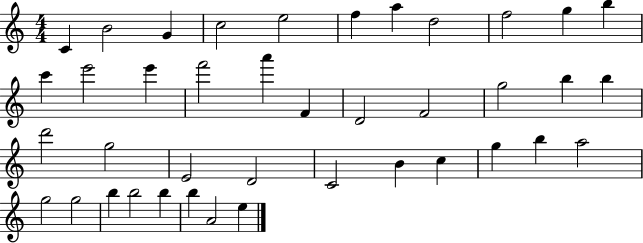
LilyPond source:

{
  \clef treble
  \numericTimeSignature
  \time 4/4
  \key c \major
  c'4 b'2 g'4 | c''2 e''2 | f''4 a''4 d''2 | f''2 g''4 b''4 | \break c'''4 e'''2 e'''4 | f'''2 a'''4 f'4 | d'2 f'2 | g''2 b''4 b''4 | \break d'''2 g''2 | e'2 d'2 | c'2 b'4 c''4 | g''4 b''4 a''2 | \break g''2 g''2 | b''4 b''2 b''4 | b''4 a'2 e''4 | \bar "|."
}